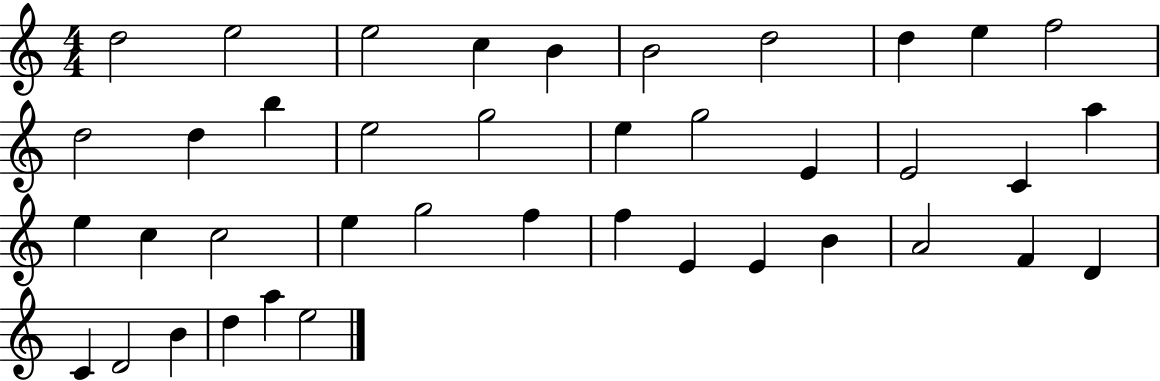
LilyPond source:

{
  \clef treble
  \numericTimeSignature
  \time 4/4
  \key c \major
  d''2 e''2 | e''2 c''4 b'4 | b'2 d''2 | d''4 e''4 f''2 | \break d''2 d''4 b''4 | e''2 g''2 | e''4 g''2 e'4 | e'2 c'4 a''4 | \break e''4 c''4 c''2 | e''4 g''2 f''4 | f''4 e'4 e'4 b'4 | a'2 f'4 d'4 | \break c'4 d'2 b'4 | d''4 a''4 e''2 | \bar "|."
}